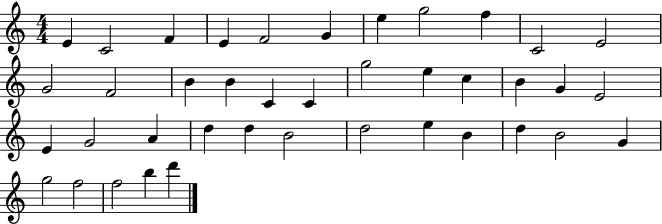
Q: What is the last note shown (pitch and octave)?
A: D6